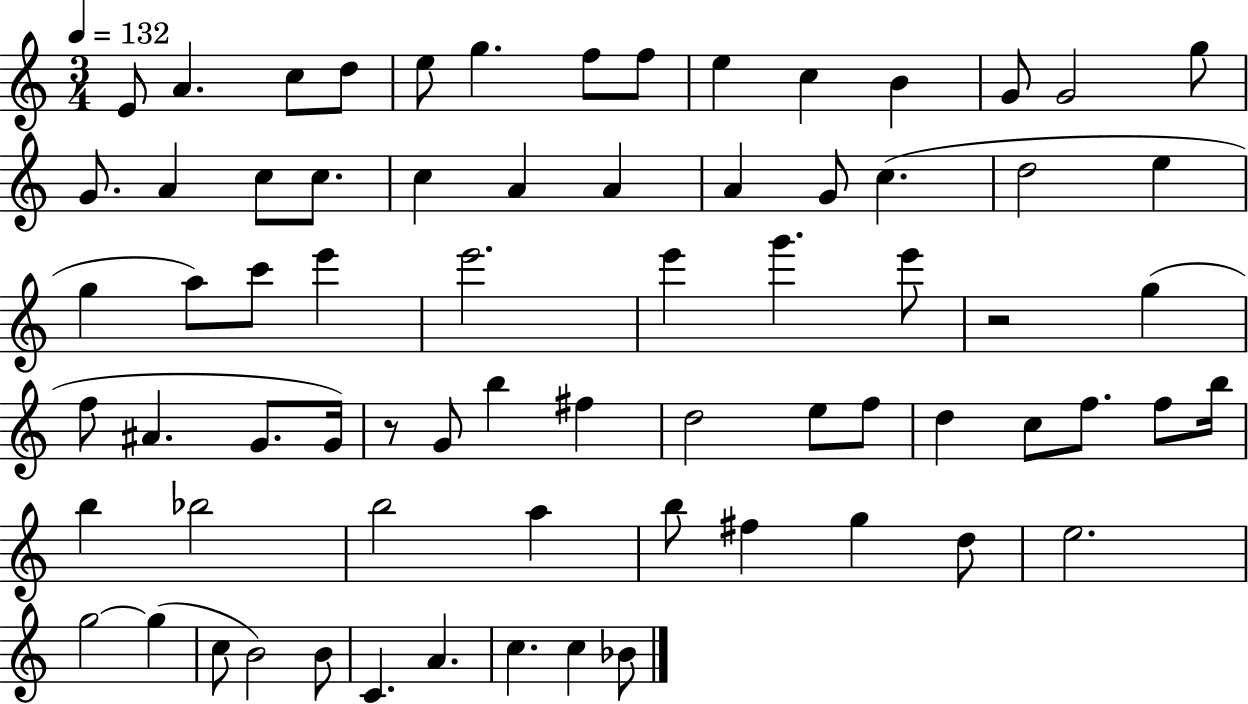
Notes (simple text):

E4/e A4/q. C5/e D5/e E5/e G5/q. F5/e F5/e E5/q C5/q B4/q G4/e G4/h G5/e G4/e. A4/q C5/e C5/e. C5/q A4/q A4/q A4/q G4/e C5/q. D5/h E5/q G5/q A5/e C6/e E6/q E6/h. E6/q G6/q. E6/e R/h G5/q F5/e A#4/q. G4/e. G4/s R/e G4/e B5/q F#5/q D5/h E5/e F5/e D5/q C5/e F5/e. F5/e B5/s B5/q Bb5/h B5/h A5/q B5/e F#5/q G5/q D5/e E5/h. G5/h G5/q C5/e B4/h B4/e C4/q. A4/q. C5/q. C5/q Bb4/e